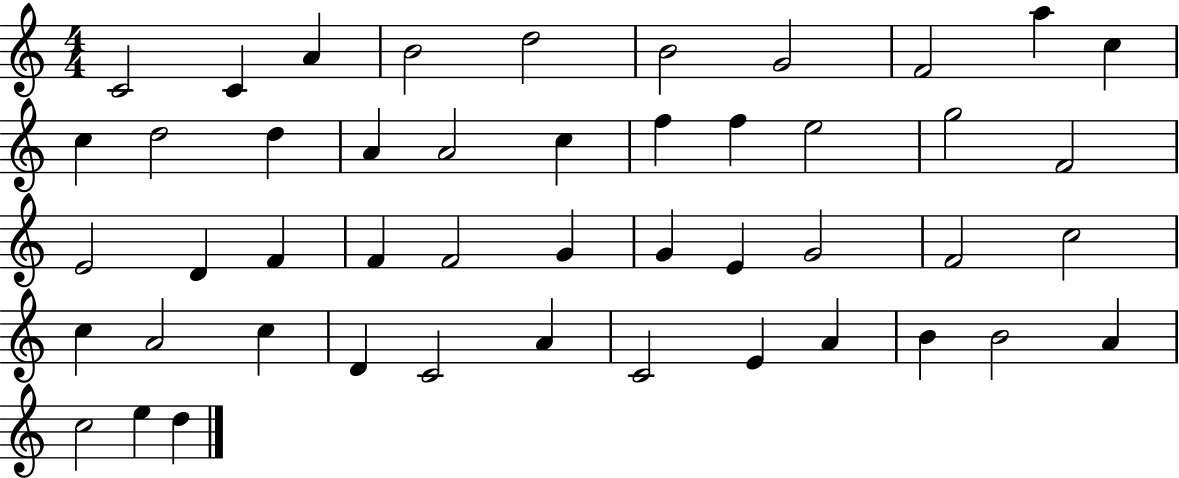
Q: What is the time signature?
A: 4/4